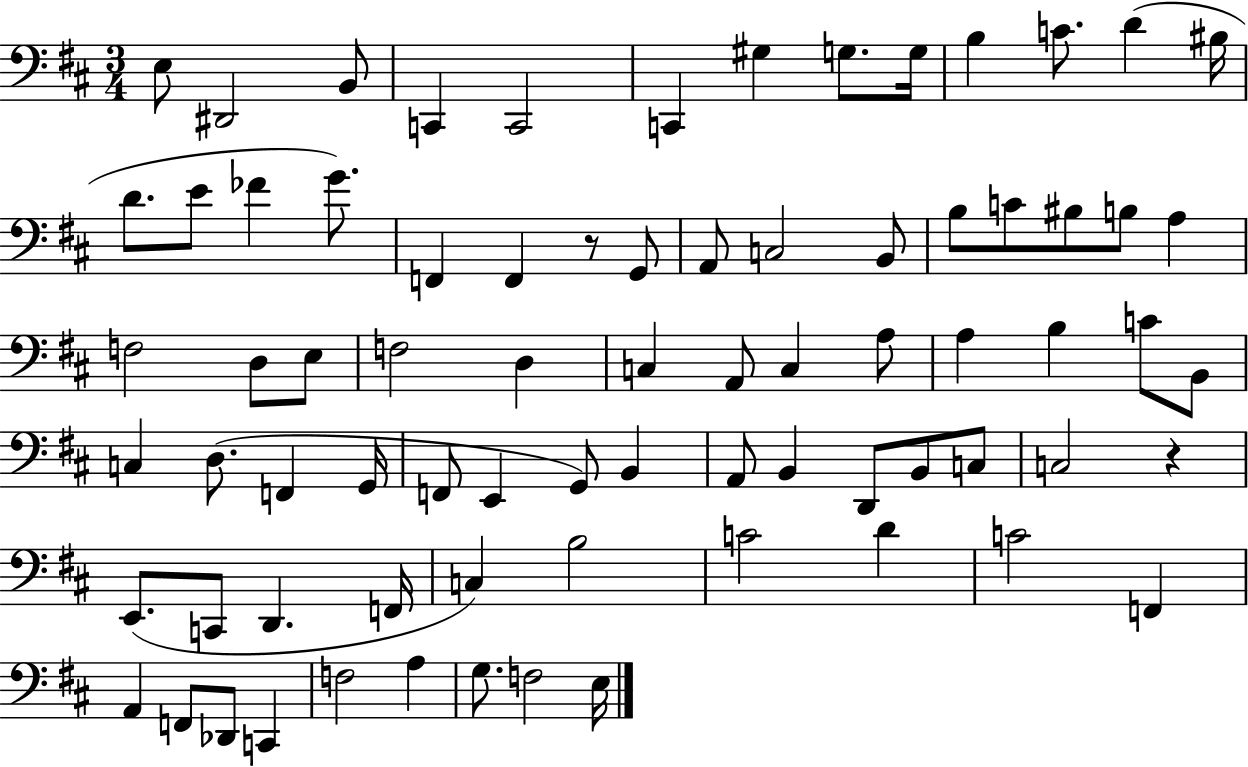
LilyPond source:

{
  \clef bass
  \numericTimeSignature
  \time 3/4
  \key d \major
  e8 dis,2 b,8 | c,4 c,2 | c,4 gis4 g8. g16 | b4 c'8. d'4( bis16 | \break d'8. e'8 fes'4 g'8.) | f,4 f,4 r8 g,8 | a,8 c2 b,8 | b8 c'8 bis8 b8 a4 | \break f2 d8 e8 | f2 d4 | c4 a,8 c4 a8 | a4 b4 c'8 b,8 | \break c4 d8.( f,4 g,16 | f,8 e,4 g,8) b,4 | a,8 b,4 d,8 b,8 c8 | c2 r4 | \break e,8.( c,8 d,4. f,16 | c4) b2 | c'2 d'4 | c'2 f,4 | \break a,4 f,8 des,8 c,4 | f2 a4 | g8. f2 e16 | \bar "|."
}